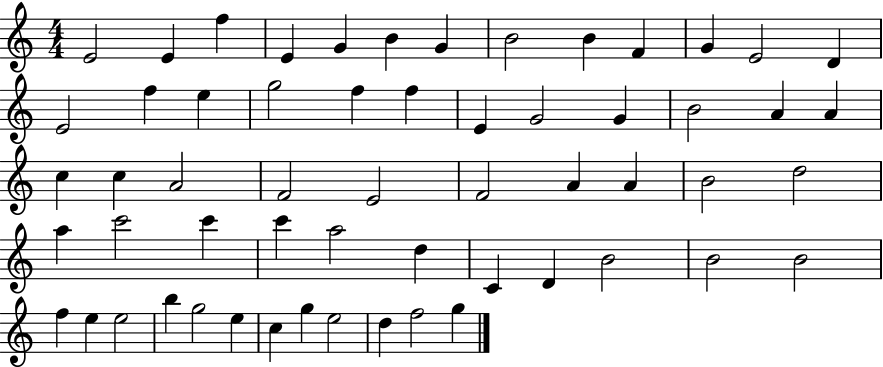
X:1
T:
M:4/4
L:1/8
K:C
E4 E2 f2 | E2 G2 B2 G2 | B4 B2 F2 | G2 E4 D2 |
E4 f2 e2 | g4 f2 f2 | E2 G4 G2 | B4 A2 A2 |
c2 c2 A4 | F4 E4 | F4 A2 A2 | B4 d4 |
a2 c'4 c'2 | c'2 a4 d2 | C2 D2 B4 | B4 B4 |
f2 e2 e4 | b2 g4 e2 | c2 g2 e4 | d2 f4 g2 |]